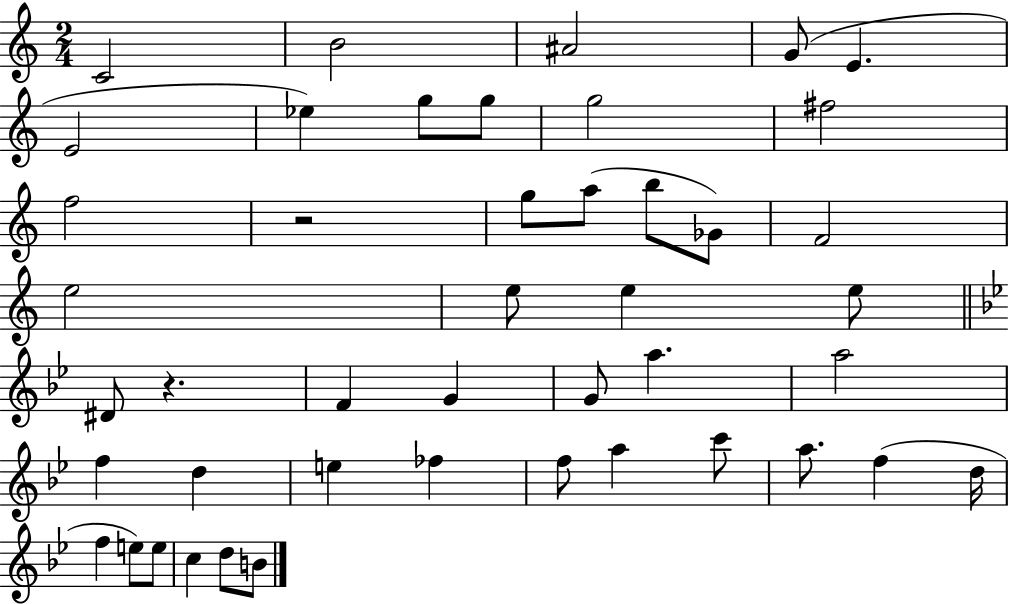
X:1
T:
M:2/4
L:1/8
K:C
C4 | B4 | ^A4 | (G E3 |
E4 | _e2) g g | g4 | ^f4 |
f4 | z4 | g (a b _G) | F4 |
e4 | e e2 e ||
K:Gm
^D z3 | F2 G2 | G a3 | a4 |
f2 d2 | =e2 _f2 | f a2 c' | a3/2 (f2 d/2 |
f2 =e) =e | c2 d =B |]